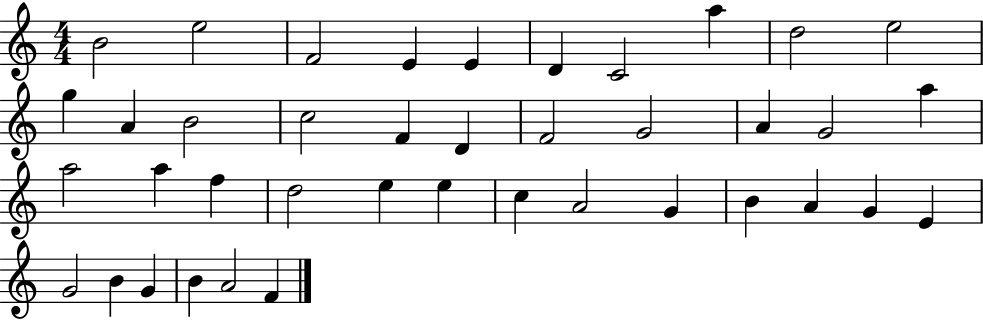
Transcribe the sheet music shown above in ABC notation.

X:1
T:
M:4/4
L:1/8
K:C
B4 e4 | F4 E2 E2 | D2 C4 a2 | d4 e4 |
g2 A2 B4 | c4 F2 D2 | F4 G4 | A2 G4 a2 |
a4 a2 f2 | d4 e2 e2 | c2 A4 G2 | B2 A2 G2 E2 |
G4 B2 G2 | B2 A4 F2 |]